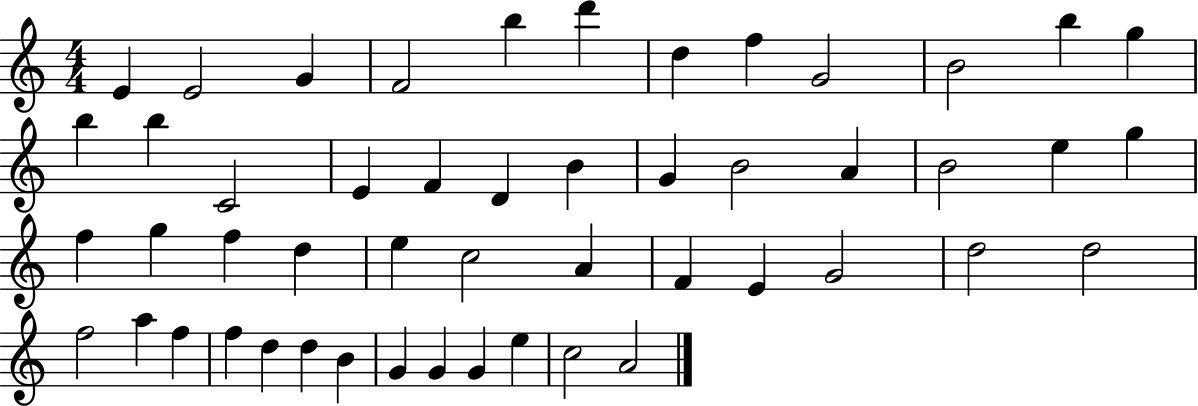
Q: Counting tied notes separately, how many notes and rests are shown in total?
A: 50